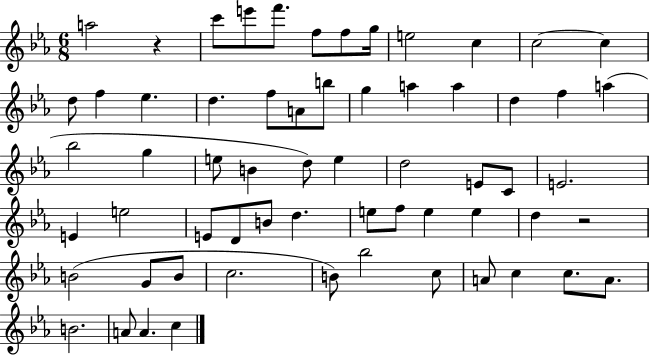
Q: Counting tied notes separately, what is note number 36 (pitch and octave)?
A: E5